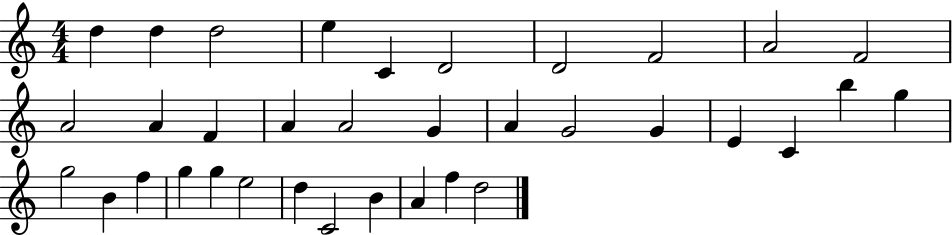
X:1
T:
M:4/4
L:1/8
K:C
d2 d2 d4 | e2 C2 D4 | D4 F4 | A4 F4 |
A4 A2 F2 | A2 A4 G2 | A2 G4 G2 | E2 C2 b2 g2 |
g4 B2 f2 | g2 g2 e4 | d2 C4 B2 | A2 f2 d4 |]